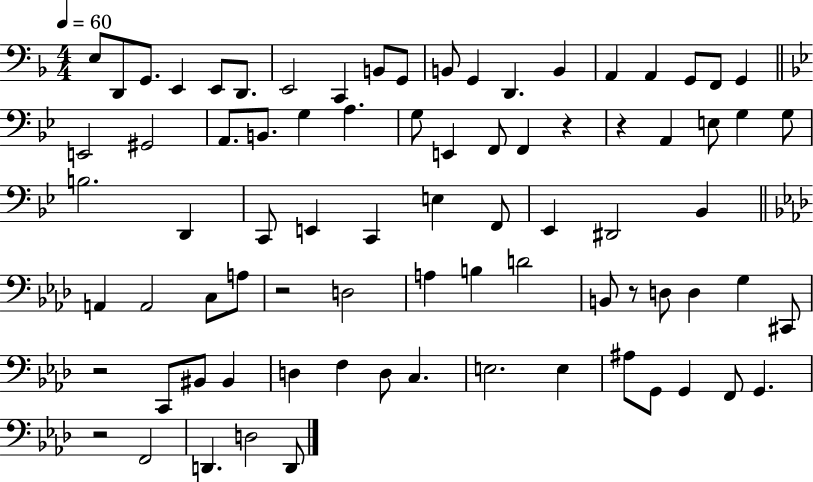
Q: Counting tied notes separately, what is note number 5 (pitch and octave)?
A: E2